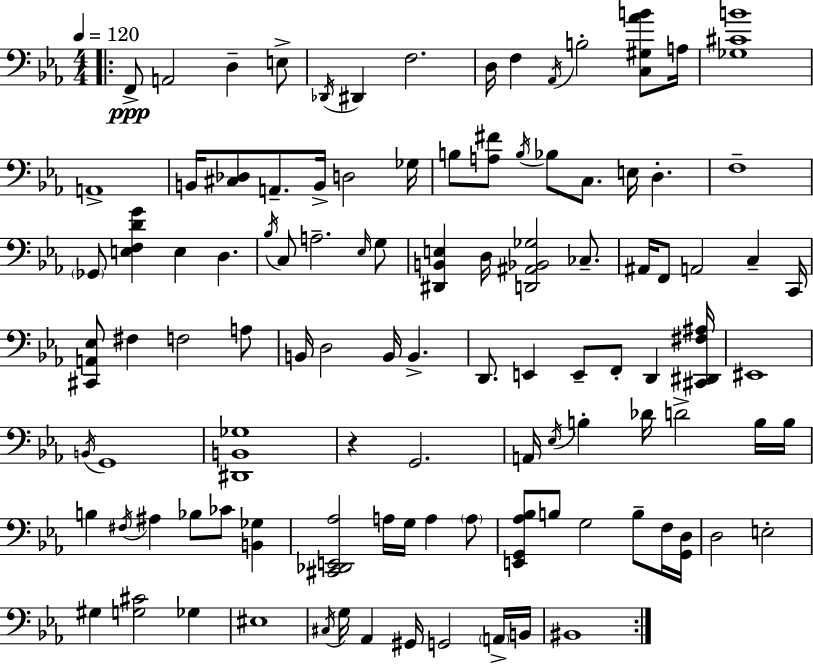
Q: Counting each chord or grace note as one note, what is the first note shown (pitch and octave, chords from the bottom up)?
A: F2